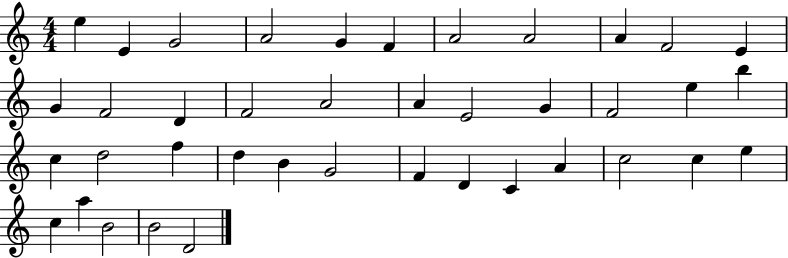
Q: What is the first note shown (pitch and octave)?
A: E5